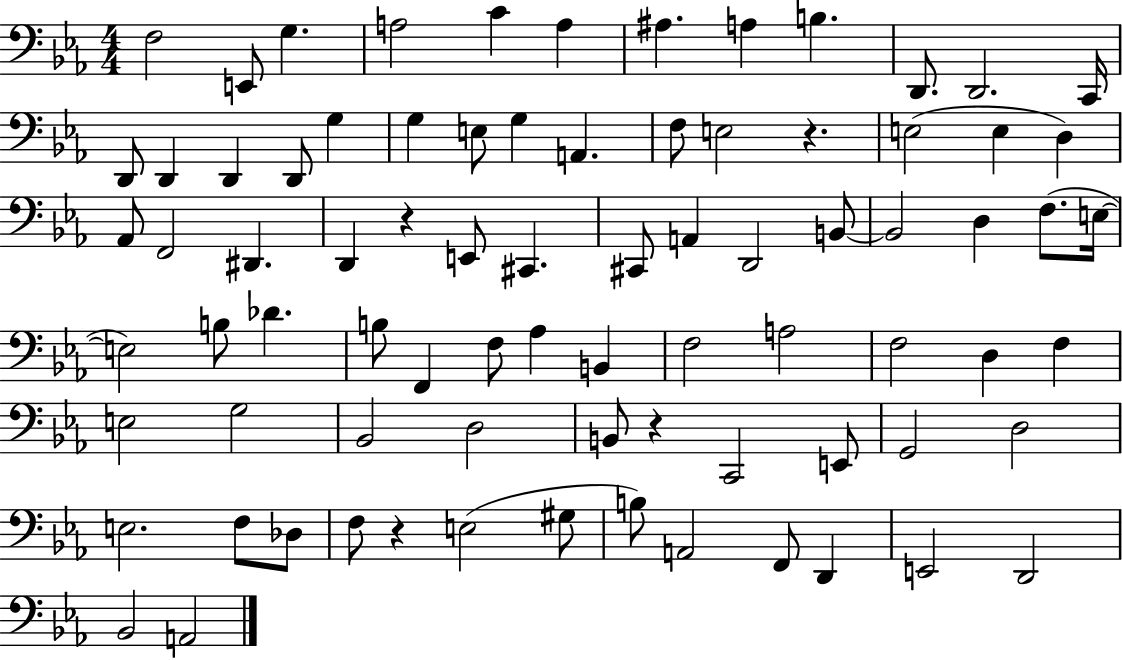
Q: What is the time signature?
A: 4/4